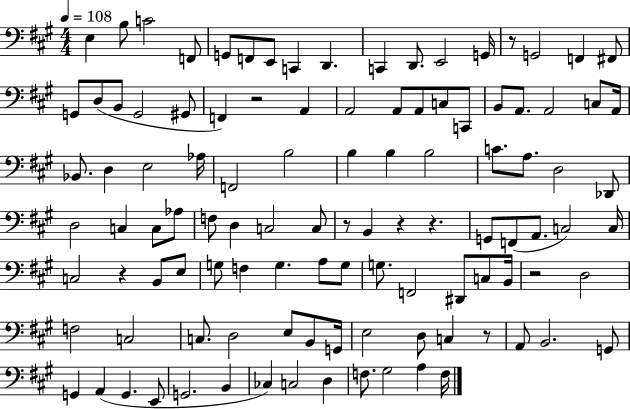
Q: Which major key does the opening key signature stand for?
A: A major